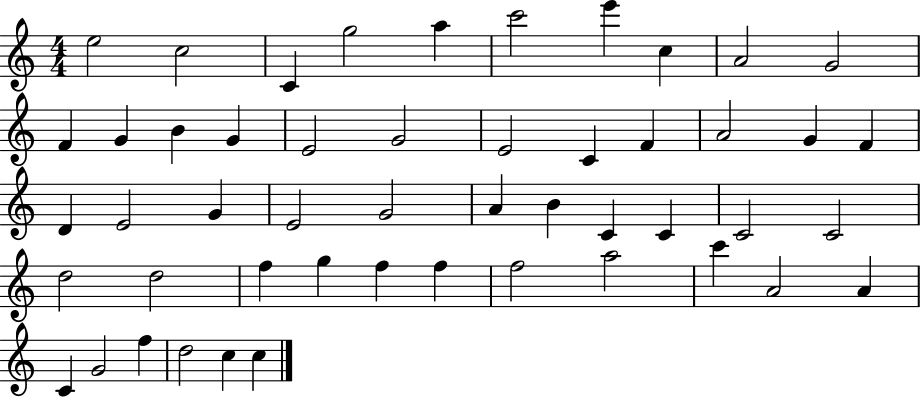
X:1
T:
M:4/4
L:1/8
K:C
e4 c4 | C2 g4 a2 | c'4 e'2 c2 | A4 G4 |
F2 G2 B2 G2 | E4 G4 | E4 C2 F2 | A4 G2 F2 |
D2 E4 G2 | E4 G4 | A2 B2 C2 C2 | C4 C4 |
d4 d4 | f2 g2 f2 f2 | f4 a4 | c'2 A4 A2 |
C2 G4 f2 | d4 c2 c2 |]